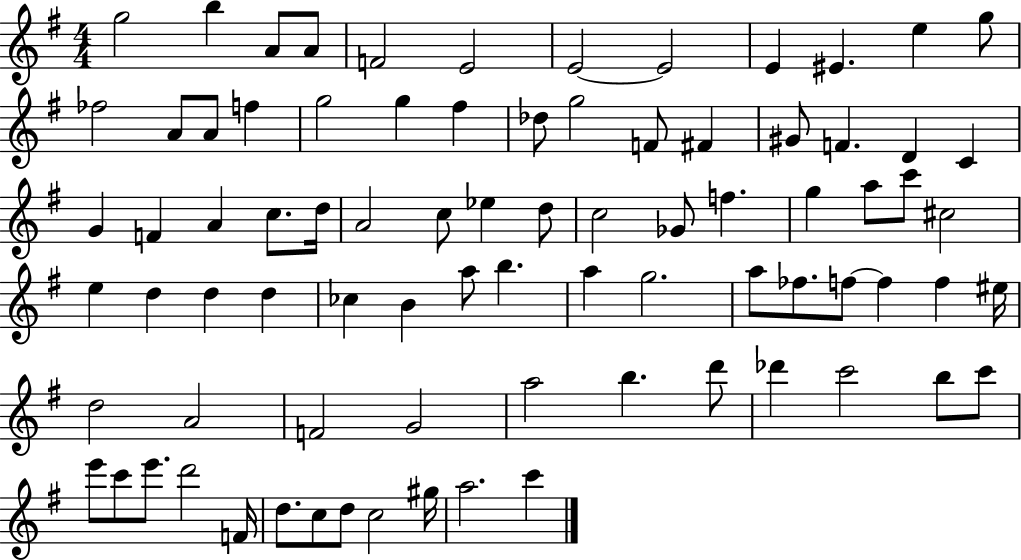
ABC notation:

X:1
T:
M:4/4
L:1/8
K:G
g4 b2 A A | =F4 E4 | E4- E4 | E2 ^E3 =e2 g |
_f4 A A =f2 | g4 g2 f2 | _d g4 =F ^F2 | ^G =F3 D2 C2 |
G2 =F2 A2 c3/2 d/2 | A4 c _e2 d | c4 _G =f3 | g2 a c' ^c4 |
e2 d2 d2 d2 | _c2 B2 a b3 | a2 g6 | a _f3/2 =f- =f2 =f2 ^e/2 |
d4 A4 | =F4 G4 | a4 b3 d' | _d'2 c'4 b c' |
e' c' e'3/2 d'4 =F/2 | d3/2 c d c4 ^g/2 | a6 c'2 |]